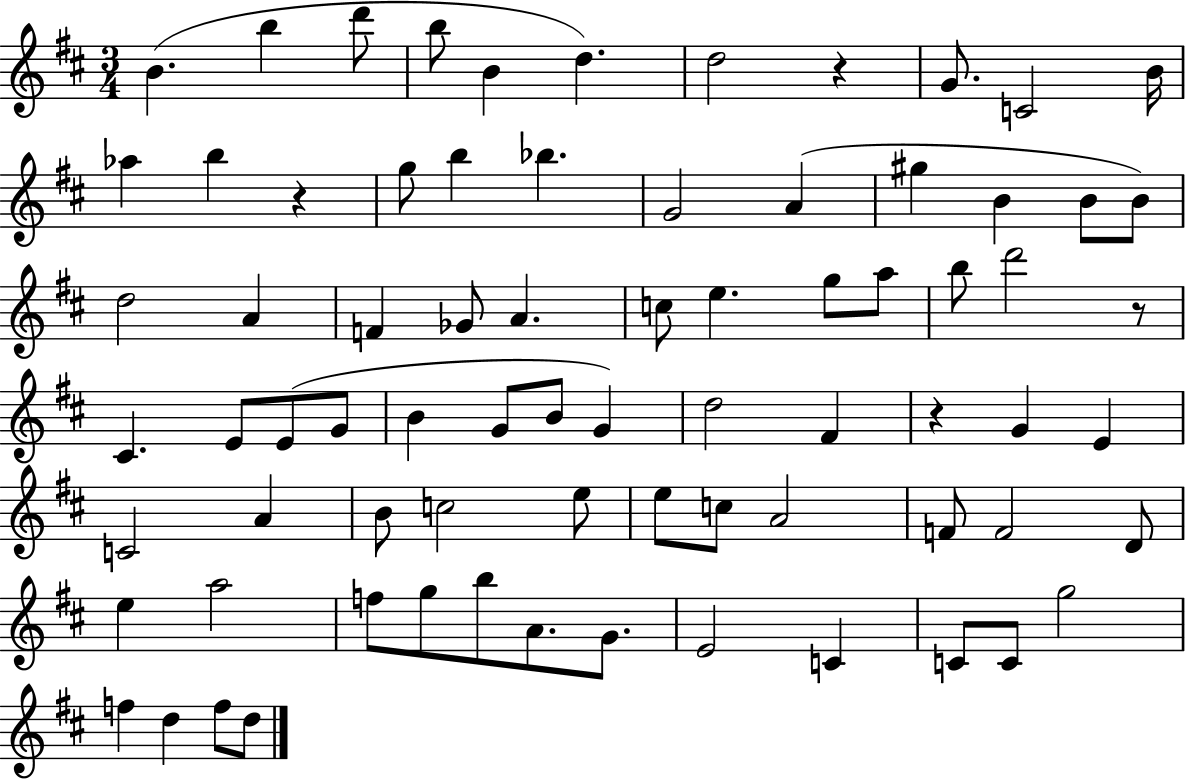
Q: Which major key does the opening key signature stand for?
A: D major